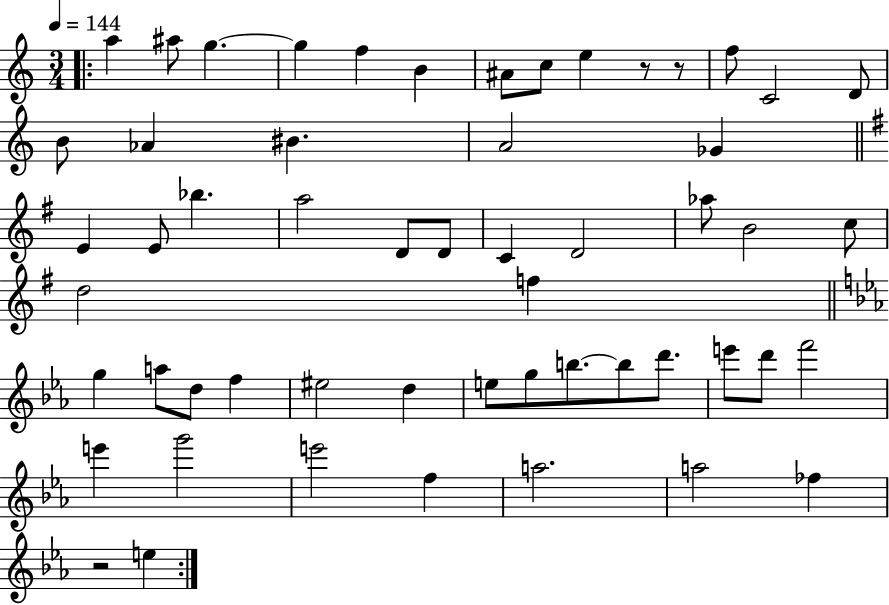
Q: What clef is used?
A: treble